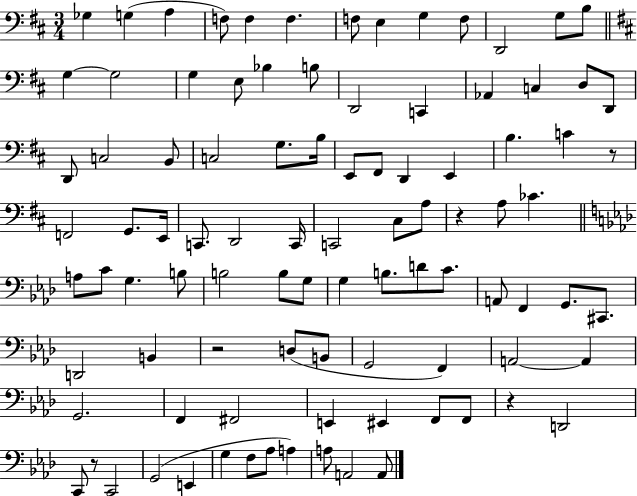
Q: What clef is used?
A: bass